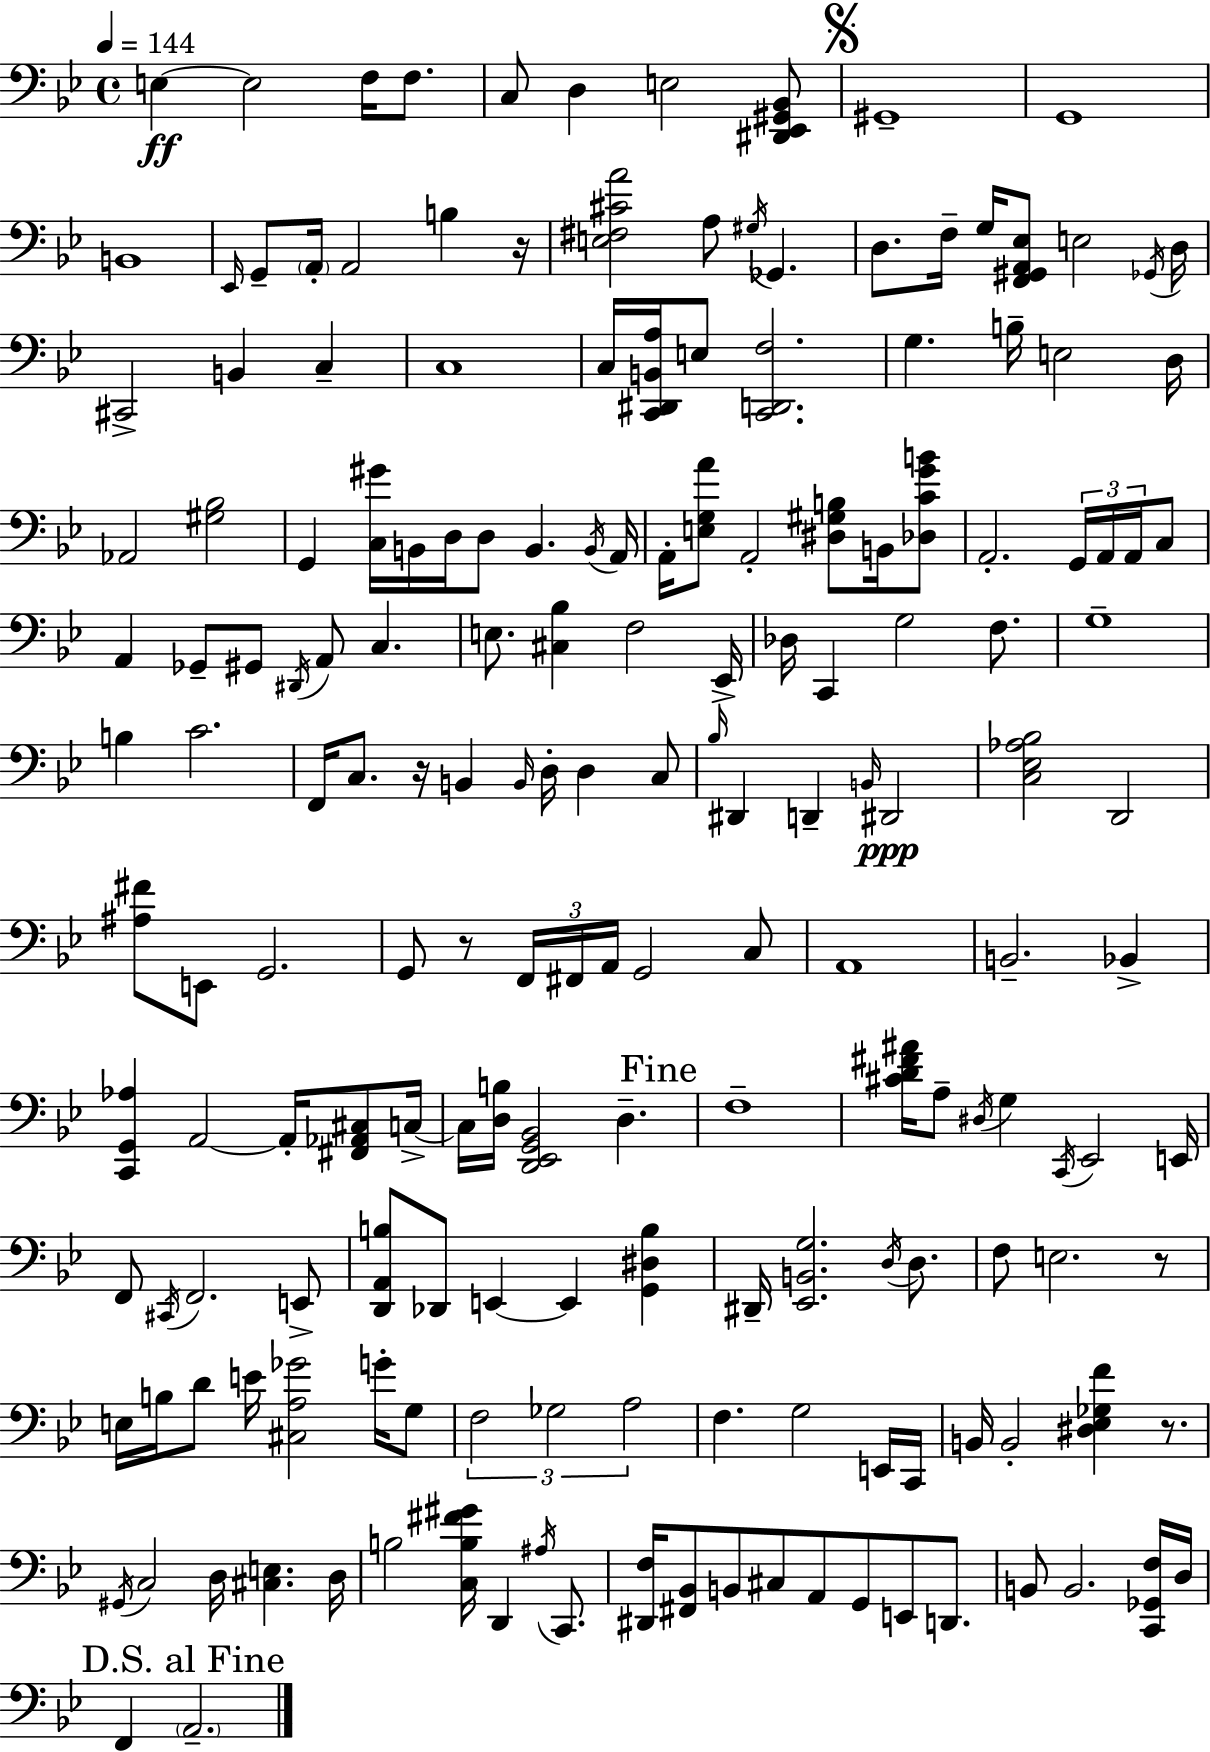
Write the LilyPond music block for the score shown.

{
  \clef bass
  \time 4/4
  \defaultTimeSignature
  \key g \minor
  \tempo 4 = 144
  e4~\ff e2 f16 f8. | c8 d4 e2 <dis, ees, gis, bes,>8 | \mark \markup { \musicglyph "scripts.segno" } gis,1-- | g,1 | \break b,1 | \grace { ees,16 } g,8-- \parenthesize a,16-. a,2 b4 r16 | <e fis cis' a'>2 a8 \acciaccatura { gis16 } ges,4. | d8. f16-- g16 <f, gis, a, ees>8 e2 \acciaccatura { ges,16 } d16 | \break cis,2-> b,4 c4-- | c1 | c16 <c, dis, b, a>16 e8 <c, d, f>2. | g4. b16-- e2 d16 | \break aes,2 <gis bes>2 | g,4 <c gis'>16 b,16 d16 d8 b,4. \acciaccatura { b,16 } a,16 | a,16-. <e g a'>8 a,2-. <dis gis b>8 b,16 <des c' g' b'>8 | a,2.-. \tuplet 3/2 { g,16 a,16 a,16 } c8 | \break a,4 ges,8-- gis,8 \acciaccatura { dis,16 } a,8 c4. | e8. <cis bes>4 f2 ees,16-> | des16 c,4 g2 f8. | g1-- | \break b4 c'2. | f,16 c8. r16 b,4 \grace { b,16 } d16-. d4 c8 | \grace { bes16 } dis,4 d,4-- \grace { b,16 } dis,2\ppp | <c ees aes bes>2 d,2 | \break <ais fis'>8 e,8 g,2. | g,8 r8 \tuplet 3/2 { f,16 fis,16 a,16 } g,2 c8 | a,1 | b,2.-- bes,4-> | \break <c, g, aes>4 a,2~ a,16-. <fis, aes, cis>8 c16->~ | c16 <d b>16 <d, ees, g, bes,>2 d4.-- | \once \override Score.RehearsalMark.break-visibility = #begin-of-line-invisible \once \override Score.RehearsalMark.self-alignment-X = #RIGHT \mark "Fine" f1-- | <cis' d' fis' ais'>16 a8-- \acciaccatura { dis16 } g4 \acciaccatura { c,16 } ees,2 e,16 | \break f,8 \acciaccatura { cis,16 } f,2. e,8-> | <d, a, b>8 des,8 e,4~ e,4 <g, dis b>4 | dis,16-- <ees, b, g>2. \acciaccatura { d16 } d8. | f8 e2. r8 | \break e16 b16 d'8 e'16 <cis a ges'>2 g'16-. g8 | \tuplet 3/2 { f2 ges2 a2 } | f4. g2 e,16 c,16 | b,16 b,2-. <dis ees ges f'>4 r8. | \break \acciaccatura { gis,16 } c2 d16 <cis e>4. d16 | b2 <c b fis' gis'>16 d,4 \acciaccatura { ais16 } c,8. | <dis, f>16 <fis, bes,>8 b,8 cis8 a,8 g,8 e,8 d,8. | b,8 b,2. <c, ges, f>16 d16 | \break f,4 \parenthesize a,2.-- | \once \override Score.RehearsalMark.break-visibility = #begin-of-line-invisible \once \override Score.RehearsalMark.self-alignment-X = #RIGHT \mark "D.S. al Fine" \bar "|."
}